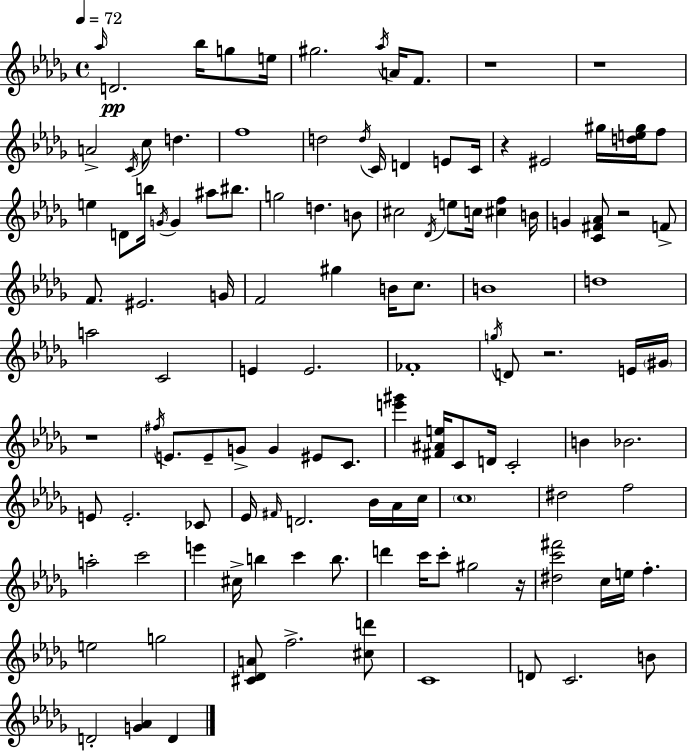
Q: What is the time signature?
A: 4/4